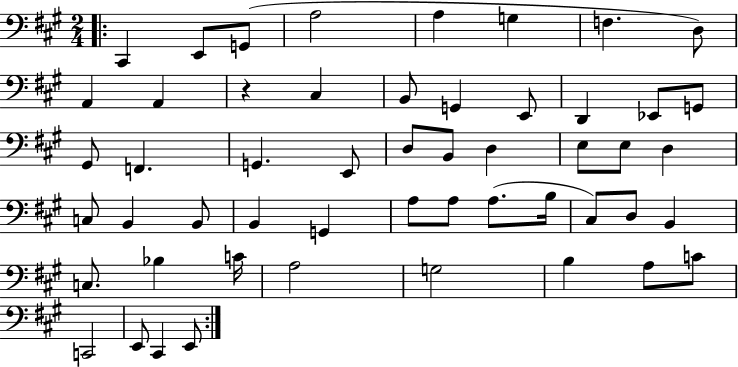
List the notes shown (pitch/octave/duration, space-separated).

C#2/q E2/e G2/e A3/h A3/q G3/q F3/q. D3/e A2/q A2/q R/q C#3/q B2/e G2/q E2/e D2/q Eb2/e G2/e G#2/e F2/q. G2/q. E2/e D3/e B2/e D3/q E3/e E3/e D3/q C3/e B2/q B2/e B2/q G2/q A3/e A3/e A3/e. B3/s C#3/e D3/e B2/q C3/e. Bb3/q C4/s A3/h G3/h B3/q A3/e C4/e C2/h E2/e C#2/q E2/e